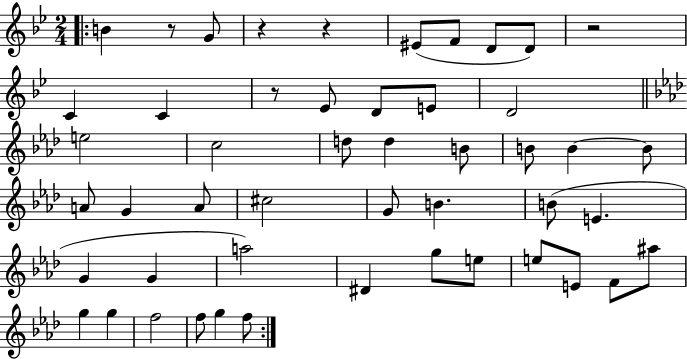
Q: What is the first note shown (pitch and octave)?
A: B4